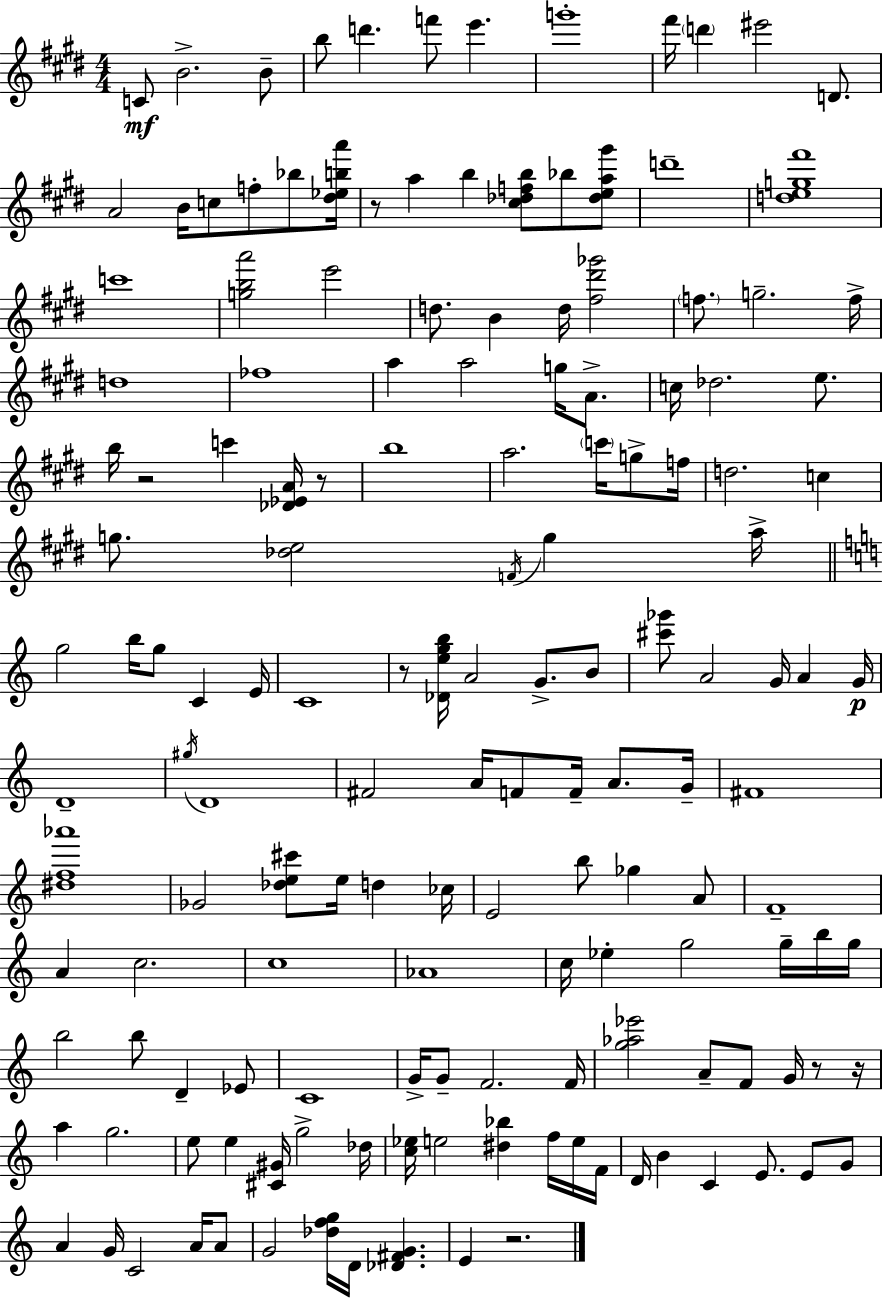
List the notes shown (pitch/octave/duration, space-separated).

C4/e B4/h. B4/e B5/e D6/q. F6/e E6/q. G6/w F#6/s D6/q E#6/h D4/e. A4/h B4/s C5/e F5/e Bb5/e [D#5,Eb5,B5,A6]/s R/e A5/q B5/q [C#5,Db5,F5,B5]/e Bb5/e [Db5,E5,A5,G#6]/e D6/w [D5,E5,G5,F#6]/w C6/w [G5,B5,A6]/h E6/h D5/e. B4/q D5/s [F#5,D#6,Gb6]/h F5/e. G5/h. F5/s D5/w Fb5/w A5/q A5/h G5/s A4/e. C5/s Db5/h. E5/e. B5/s R/h C6/q [Db4,Eb4,A4]/s R/e B5/w A5/h. C6/s G5/e F5/s D5/h. C5/q G5/e. [Db5,E5]/h {F4/s} G5/q A5/s G5/h B5/s G5/e C4/q E4/s C4/w R/e [Db4,E5,G5,B5]/s A4/h G4/e. B4/e [C#6,Gb6]/e A4/h G4/s A4/q G4/s D4/w {G#5/s} D4/w F#4/h A4/s F4/e F4/s A4/e. G4/s F#4/w [D#5,F5,Ab6]/w Gb4/h [Db5,E5,C#6]/e E5/s D5/q Cb5/s E4/h B5/e Gb5/q A4/e F4/w A4/q C5/h. C5/w Ab4/w C5/s Eb5/q G5/h G5/s B5/s G5/s B5/h B5/e D4/q Eb4/e C4/w G4/s G4/e F4/h. F4/s [G5,Ab5,Eb6]/h A4/e F4/e G4/s R/e R/s A5/q G5/h. E5/e E5/q [C#4,G#4]/s G5/h Db5/s [C5,Eb5]/s E5/h [D#5,Bb5]/q F5/s E5/s F4/s D4/s B4/q C4/q E4/e. E4/e G4/e A4/q G4/s C4/h A4/s A4/e G4/h [Db5,F5,G5]/s D4/s [Db4,F#4,G4]/q. E4/q R/h.